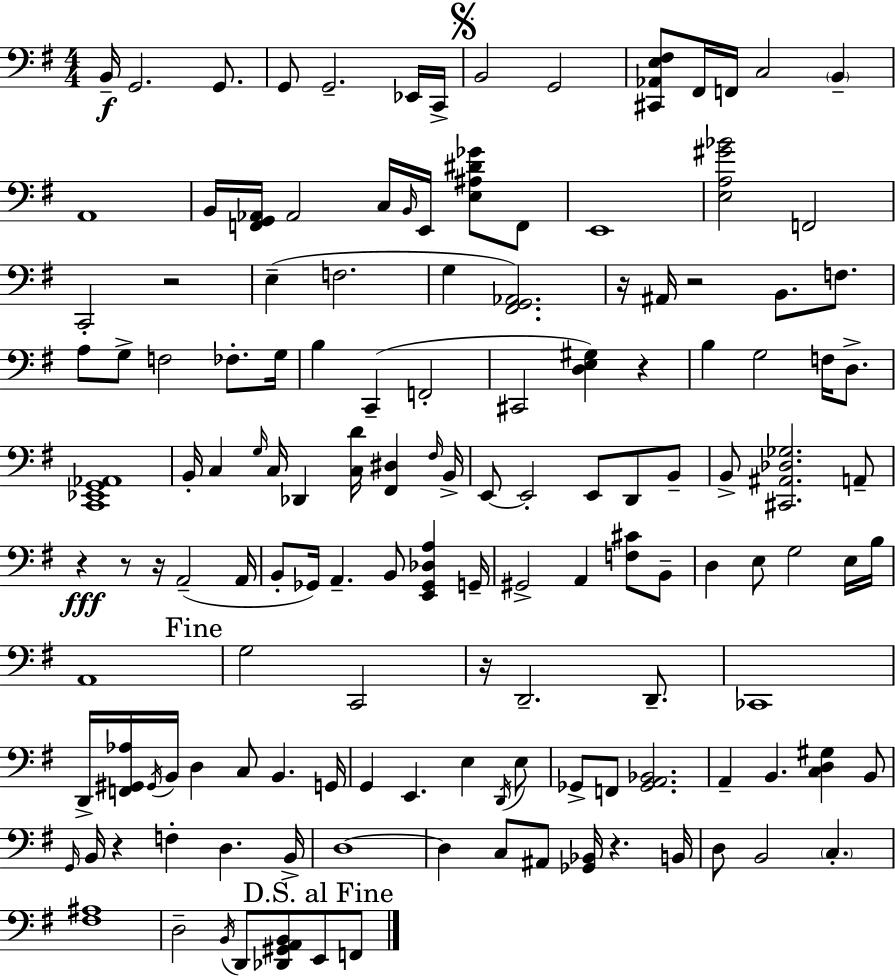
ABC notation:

X:1
T:
M:4/4
L:1/8
K:Em clef=bass
!f!!tenuto!B,,/2 G,,6 G,,3/2 | G,, !tenuto!G,,6 _E,,/2 !accent!C,,/2 !segno!| B,,4 G,,4 | [^C,,_A,,E,F,] F,,/2 =F,,/2 =C,4 !tenuto!B,,2 |
A,,8 | B,,/2 [=F,,G,,_A,,]/2 _A,,4 C,/2 {B,,/2} E,,/2 [E,^A,^D_G] =F,, | E,,8 | [E,A,^G_B]4 =F,,4 |
.C,,4 z4 | (!tenuto!E,2 =F,6 | G,2 [F,,G,,_A,,]6) | z/2 ^A,,/2 z4 B,,3/2 =F,3/2 |
A, !accent!G, =F,4 ._F,3/2 G,/2 | B,2 (!tenuto!C,,2 .=F,,4 | ^C,,4 [D,E,^G,]2) z2 | B,2 G,4 =F,/2 !accent!D,3/2 |
[C,,_E,,G,,_A,,]8 | .B,,/2 C,2 {G,/2} C,/2 _D,,2 [C,=D]/2 [F,,^D,]2 {F,/2} !accent!B,,/2 | E,,- .E,,4 E,, D,, !tenuto!B,, | !accent!B,, [^C,,^A,,_D,_G,]6 !tenuto!=A,, |
!fff!z2 z z/2 (!tenuto!A,,4 A,,/2 | .B,, _G,,/2) !tenuto!A,,3 B,, [E,,_G,,_D,A,]2 !tenuto!=G,,/2 | !accent!^G,,4 A,,2 [=F,^C] !tenuto!B,, | D,2 E, G,4 E,/2 B,/2 |
A,,8 "^Fine"| G,4 C,,4 | z/2 !tenuto!D,,6 !tenuto!D,,3/2 | _C,,8 |
!accent!D,,/2 [=F,,^G,,_A,]/2 {/^G,,/2} B,,/2 D,2 C, B,,3 =G,,/2 | G,,2 E,,3 E,2 {/D,,/2} E, | !accent!_G,, =F,, [_G,,A,,_B,,]6 | !tenuto!A,,2 B,,3 [C,D,^G,]2 B,, |
{G,,/2} B,,/2 z2 .=F,2 D,3 !accent!B,,/2 | D,8- | D,2 C, ^A,, [_G,,_B,,]/2 z3 =B,,/2 | D, B,,4 .C,3 |
[F,^A,]8 | !tenuto!D,4 {/B,,/2} D,, [_D,,^G,,A,,B,,] E,, =F,, "^D.S. al Fine"|]